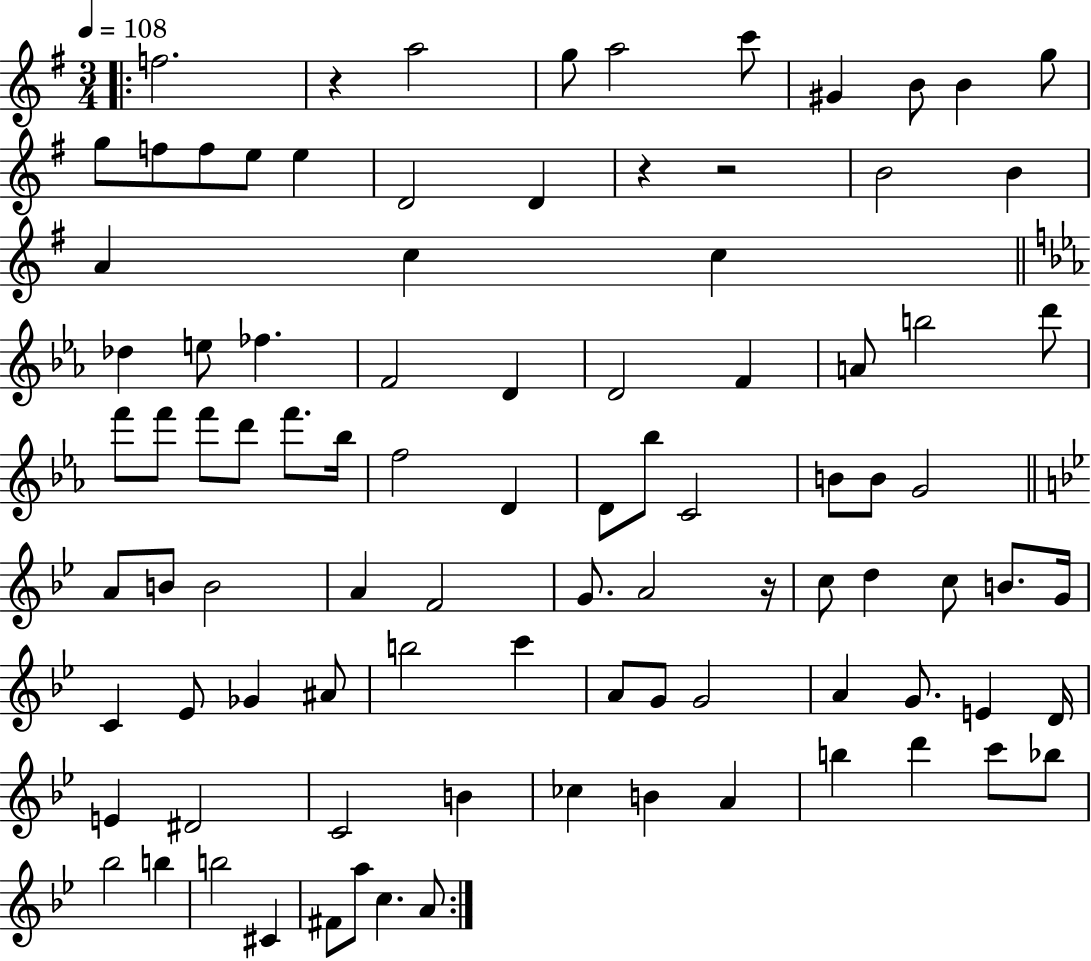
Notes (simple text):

F5/h. R/q A5/h G5/e A5/h C6/e G#4/q B4/e B4/q G5/e G5/e F5/e F5/e E5/e E5/q D4/h D4/q R/q R/h B4/h B4/q A4/q C5/q C5/q Db5/q E5/e Fb5/q. F4/h D4/q D4/h F4/q A4/e B5/h D6/e F6/e F6/e F6/e D6/e F6/e. Bb5/s F5/h D4/q D4/e Bb5/e C4/h B4/e B4/e G4/h A4/e B4/e B4/h A4/q F4/h G4/e. A4/h R/s C5/e D5/q C5/e B4/e. G4/s C4/q Eb4/e Gb4/q A#4/e B5/h C6/q A4/e G4/e G4/h A4/q G4/e. E4/q D4/s E4/q D#4/h C4/h B4/q Cb5/q B4/q A4/q B5/q D6/q C6/e Bb5/e Bb5/h B5/q B5/h C#4/q F#4/e A5/e C5/q. A4/e